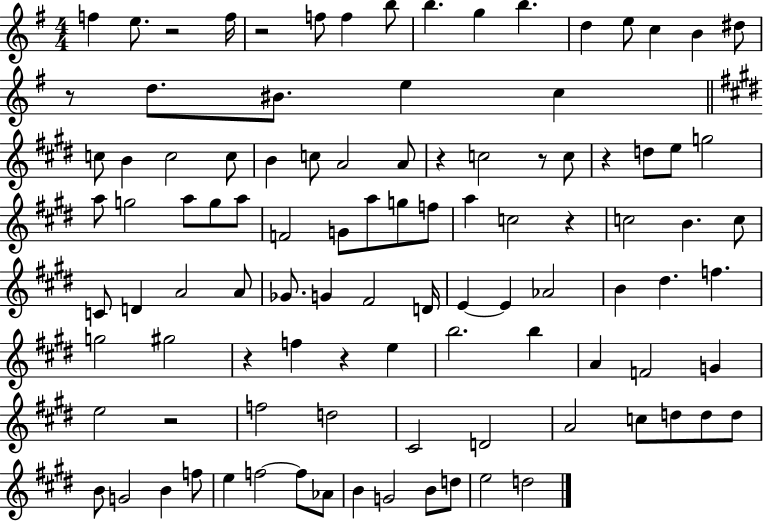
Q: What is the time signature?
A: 4/4